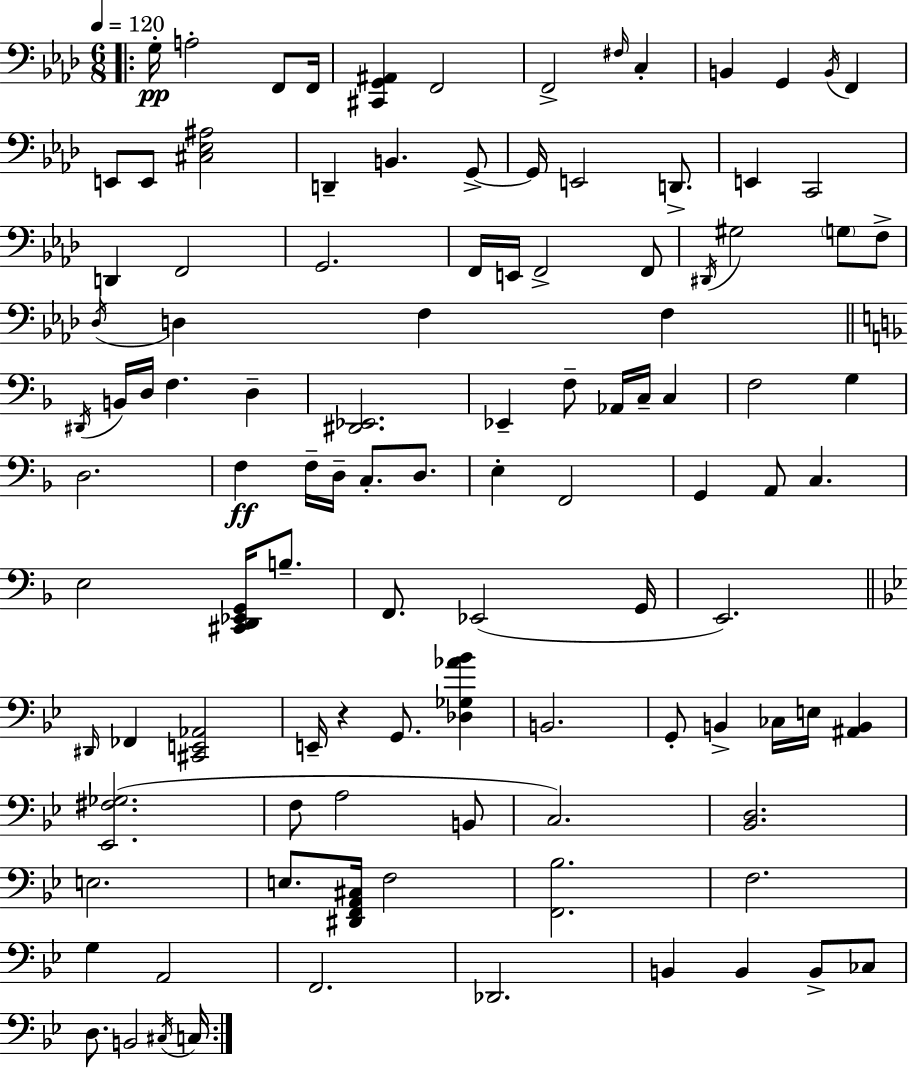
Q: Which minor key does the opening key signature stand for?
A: F minor